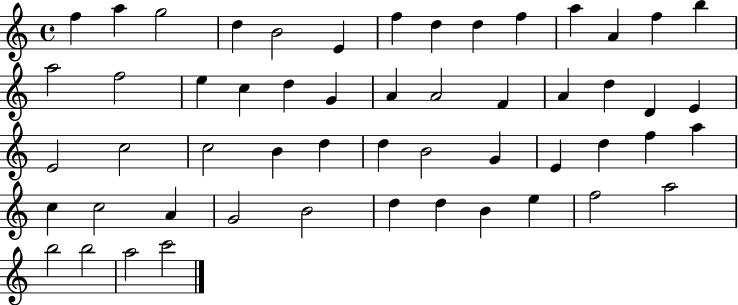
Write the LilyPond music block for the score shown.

{
  \clef treble
  \time 4/4
  \defaultTimeSignature
  \key c \major
  f''4 a''4 g''2 | d''4 b'2 e'4 | f''4 d''4 d''4 f''4 | a''4 a'4 f''4 b''4 | \break a''2 f''2 | e''4 c''4 d''4 g'4 | a'4 a'2 f'4 | a'4 d''4 d'4 e'4 | \break e'2 c''2 | c''2 b'4 d''4 | d''4 b'2 g'4 | e'4 d''4 f''4 a''4 | \break c''4 c''2 a'4 | g'2 b'2 | d''4 d''4 b'4 e''4 | f''2 a''2 | \break b''2 b''2 | a''2 c'''2 | \bar "|."
}